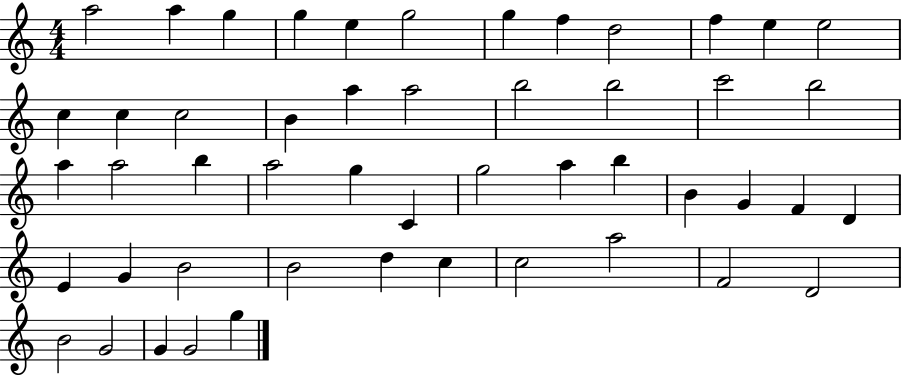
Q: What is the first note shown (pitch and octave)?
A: A5